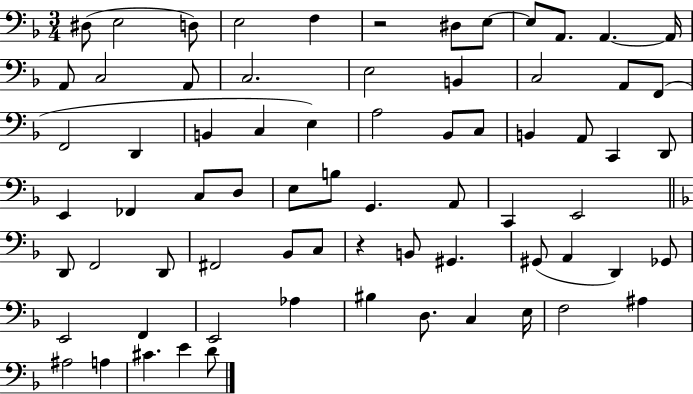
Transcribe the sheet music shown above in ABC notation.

X:1
T:
M:3/4
L:1/8
K:F clef=bass
(^D, E,4 =D,) | E,4 F,2 | z4 ^D, E,- | E, A,,3/2 A,,3- A,,/2 |
A,, C,4 A,, | C,6 | E,4 =B,,2 | C,4 A,, (F,, |
F,,4 D,,2 | =B,,2 C,2 E,2) | A,4 B,, C, | =B,,2 A,, C,,2 D,, |
E,,2 _F,,2 C, D, | E, =B, G,,3 A,, | C,,2 E,,4 ||
K:Dm clef=bass
D,, F,,4 D,, | ^F,,4 B,, C, | z2 =B,, ^G,,3 | (^G,, A,,2 D,,2) _G,, |
E,,4 F,,2 | E,,4 _A,2 | ^B,2 D,3/2 C,2 E,/2 | F,4 ^A,2 |
^A,4 =A,2 | ^C3 E2 D |]